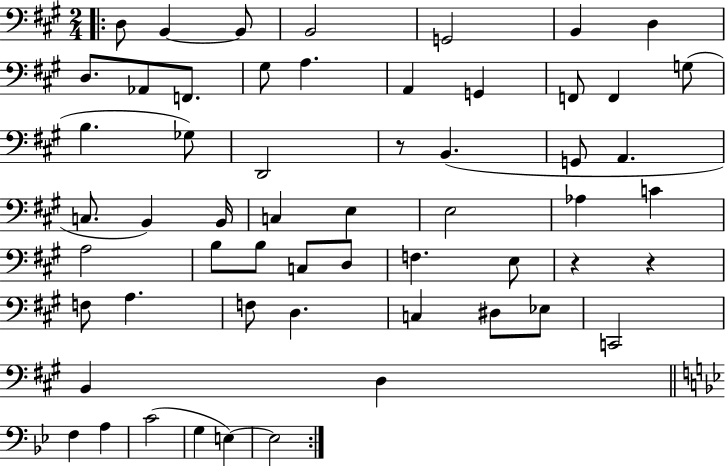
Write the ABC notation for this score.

X:1
T:
M:2/4
L:1/8
K:A clef=bass
|: D, B,,2- B,, | B,,4 | =G,,4 | B,,2 D,2 |
D,3/2 _A,, =F,,3/2 | G, A,3 | A,,2 =G,,2 | =F,, =F,,2 (=G, |
B,3 _G,) | D,,4 | z (B,,3 | =G,, A,,3 |
=C,3/2 B,,2) B,,/2 | =C,2 E,2 | E,4 | _A,2 =C2 |
A,4 | B, B, =C, D, | =F,3 E, | z2 z2 |
=F, A,3 | =F, D,3 | =C,2 ^D, _E, | =C,,4 |
B,,2 D,2 ||
K:Bb clef=bass
F,2 A,2 | (C4 | G,2 =E,2-) | =E,4 :|